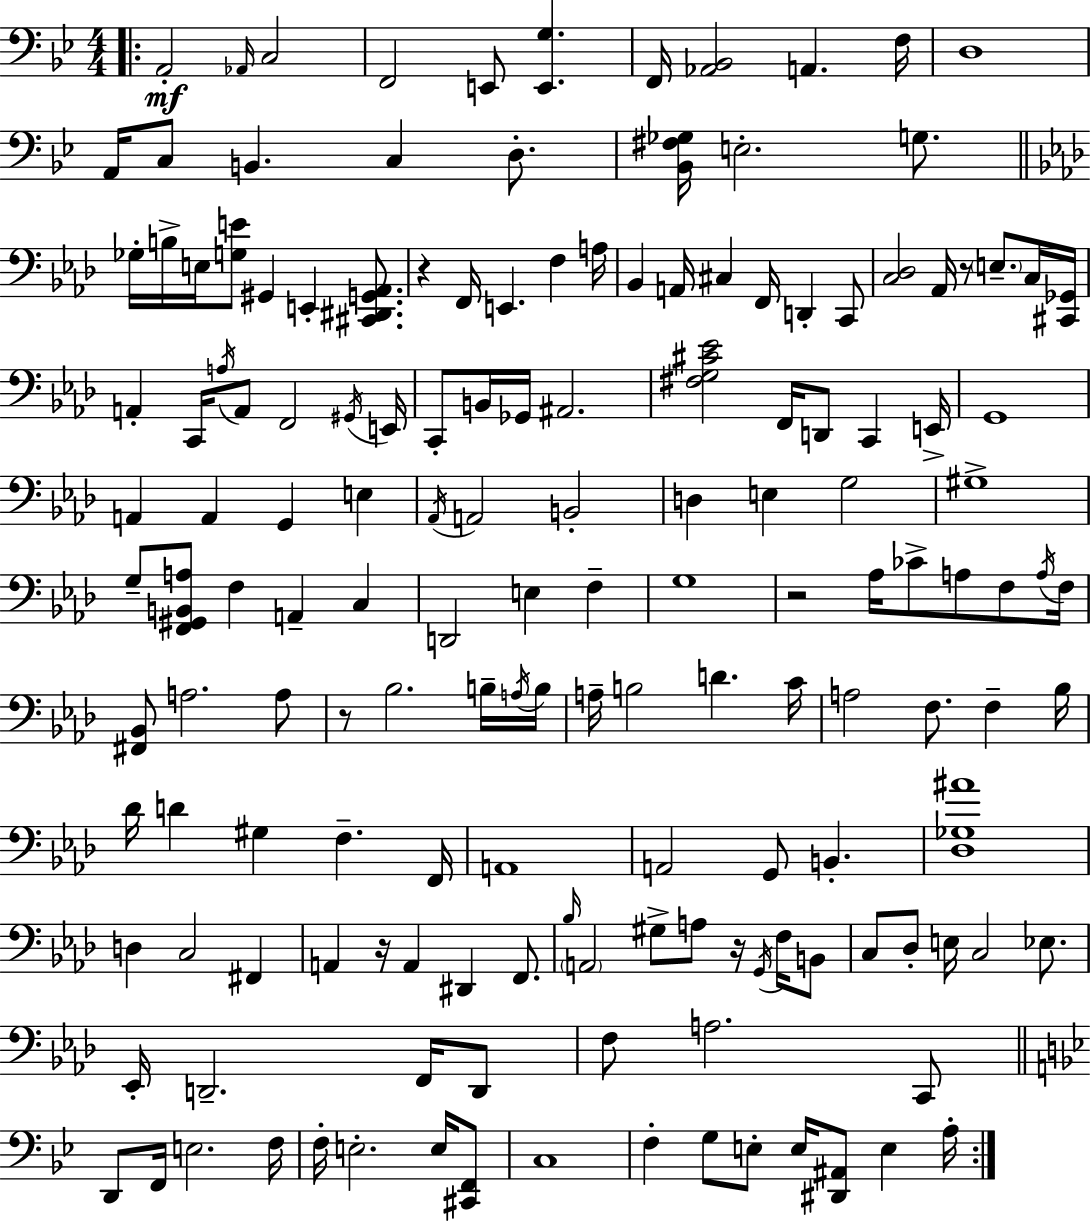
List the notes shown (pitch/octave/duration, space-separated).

A2/h {Ab2/s} C3/h F2/h E2/e [E2,G3]/q. F2/s [Ab2,Bb2]/h A2/q. F3/s D3/w A2/s C3/e B2/q. C3/q D3/e. [Bb2,F#3,Gb3]/s E3/h. G3/e. Gb3/s B3/s E3/s [G3,E4]/e G#2/q E2/q [C#2,D#2,G2,Ab2]/e. R/q F2/s E2/q. F3/q A3/s Bb2/q A2/s C#3/q F2/s D2/q C2/e [C3,Db3]/h Ab2/s R/e E3/e. C3/s [C#2,Gb2]/s A2/q C2/s {A3/s} A2/e F2/h {G#2/s} E2/s C2/e B2/s Gb2/s A#2/h. [F#3,G3,C#4,Eb4]/h F2/s D2/e C2/q E2/s G2/w A2/q A2/q G2/q E3/q {Ab2/s} A2/h B2/h D3/q E3/q G3/h G#3/w G3/e [F2,G#2,B2,A3]/e F3/q A2/q C3/q D2/h E3/q F3/q G3/w R/h Ab3/s Cb4/e A3/e F3/e {A3/s} F3/s [F#2,Bb2]/e A3/h. A3/e R/e Bb3/h. B3/s {A3/s} B3/s A3/s B3/h D4/q. C4/s A3/h F3/e. F3/q Bb3/s Db4/s D4/q G#3/q F3/q. F2/s A2/w A2/h G2/e B2/q. [Db3,Gb3,A#4]/w D3/q C3/h F#2/q A2/q R/s A2/q D#2/q F2/e. {Bb3/s} A2/h G#3/e A3/e R/s {G2/s} F3/s B2/e C3/e Db3/e E3/s C3/h Eb3/e. Eb2/s D2/h. F2/s D2/e F3/e A3/h. C2/e D2/e F2/s E3/h. F3/s F3/s E3/h. E3/s [C#2,F2]/e C3/w F3/q G3/e E3/e E3/s [D#2,A#2]/e E3/q A3/s